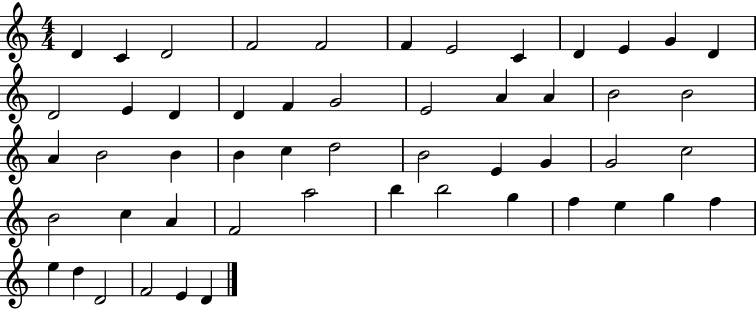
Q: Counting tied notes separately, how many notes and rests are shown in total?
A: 52